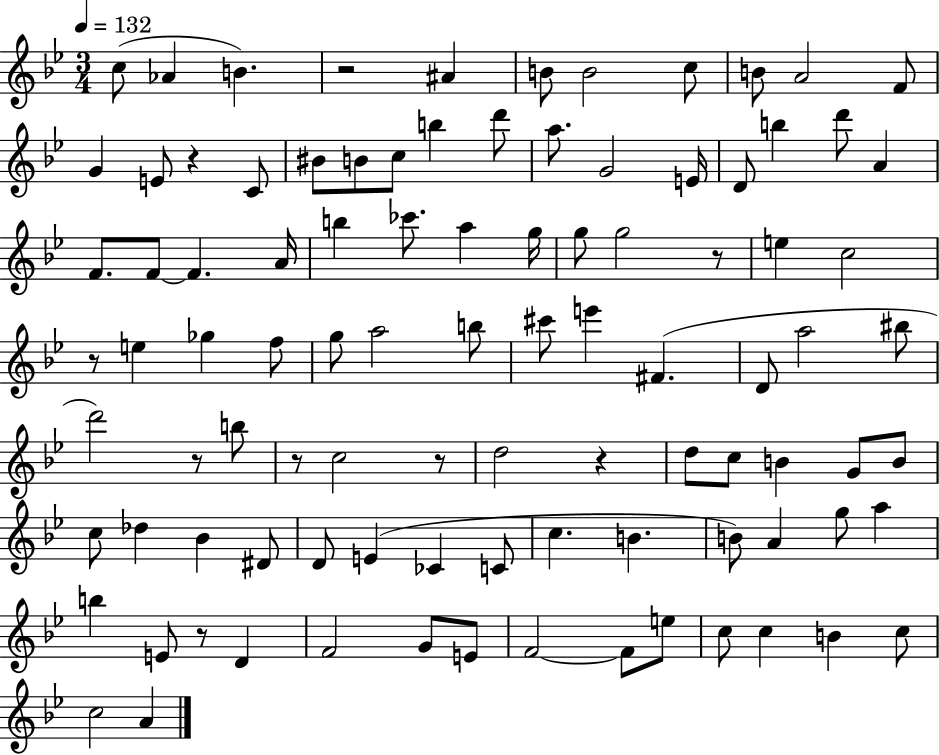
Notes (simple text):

C5/e Ab4/q B4/q. R/h A#4/q B4/e B4/h C5/e B4/e A4/h F4/e G4/q E4/e R/q C4/e B#4/e B4/e C5/e B5/q D6/e A5/e. G4/h E4/s D4/e B5/q D6/e A4/q F4/e. F4/e F4/q. A4/s B5/q Cb6/e. A5/q G5/s G5/e G5/h R/e E5/q C5/h R/e E5/q Gb5/q F5/e G5/e A5/h B5/e C#6/e E6/q F#4/q. D4/e A5/h B#5/e D6/h R/e B5/e R/e C5/h R/e D5/h R/q D5/e C5/e B4/q G4/e B4/e C5/e Db5/q Bb4/q D#4/e D4/e E4/q Cb4/q C4/e C5/q. B4/q. B4/e A4/q G5/e A5/q B5/q E4/e R/e D4/q F4/h G4/e E4/e F4/h F4/e E5/e C5/e C5/q B4/q C5/e C5/h A4/q